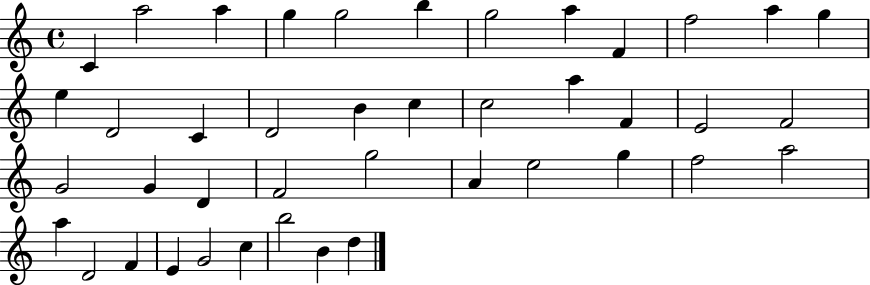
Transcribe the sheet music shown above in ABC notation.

X:1
T:
M:C
L:1/8
K:C
C2 a4 a2 | g2 g4 b2 | g4 a2 F2 | f4 a2 g2 |
e2 D4 C2 | D4 B2 c2 | c4 a2 F2 | E4 F4 |
G4 G2 D2 | F4 g4 | A2 e4 g2 | f4 a4 |
a2 D4 F2 | E2 G4 c2 | b4 B2 d2 |]